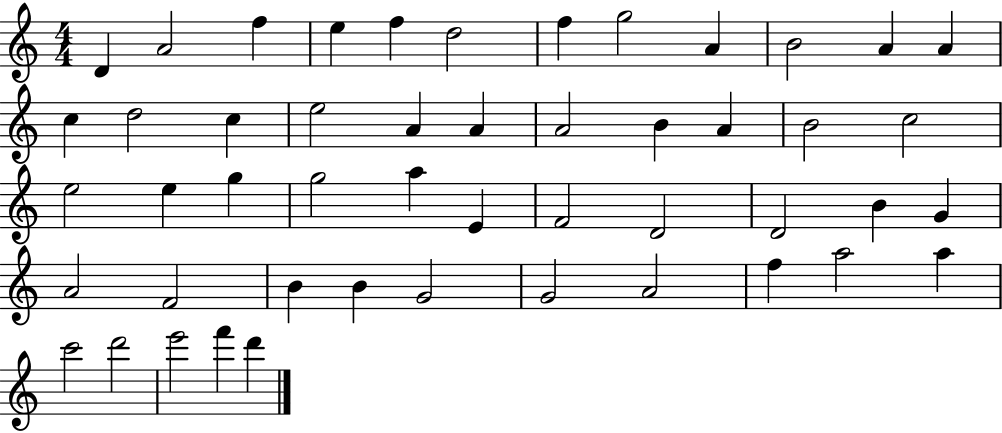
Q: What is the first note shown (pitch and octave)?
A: D4